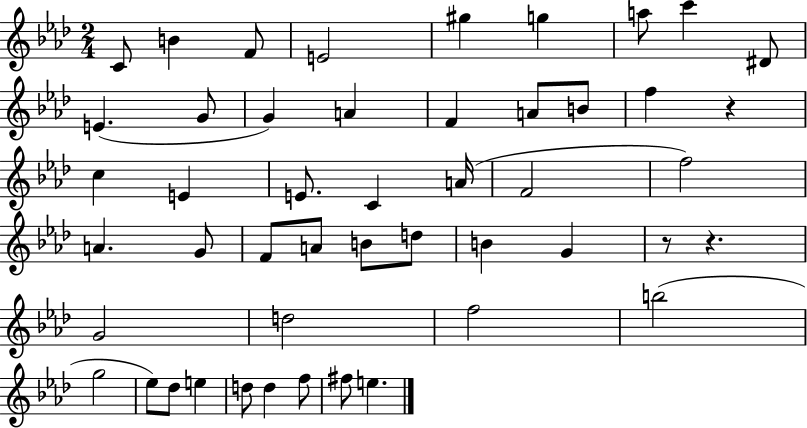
{
  \clef treble
  \numericTimeSignature
  \time 2/4
  \key aes \major
  c'8 b'4 f'8 | e'2 | gis''4 g''4 | a''8 c'''4 dis'8 | \break e'4.( g'8 | g'4) a'4 | f'4 a'8 b'8 | f''4 r4 | \break c''4 e'4 | e'8. c'4 a'16( | f'2 | f''2) | \break a'4. g'8 | f'8 a'8 b'8 d''8 | b'4 g'4 | r8 r4. | \break g'2 | d''2 | f''2 | b''2( | \break g''2 | ees''8) des''8 e''4 | d''8 d''4 f''8 | fis''8 e''4. | \break \bar "|."
}